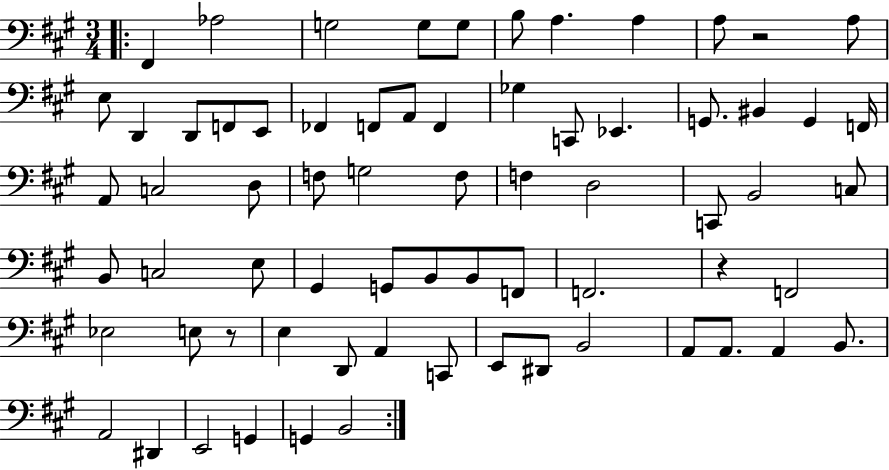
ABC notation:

X:1
T:
M:3/4
L:1/8
K:A clef=bass
|: F,,2 _A,4 | =G,4 =G, =G, | B, A,3 A,2 | A, z4 A, |
E, D,,2 D,, =F,, E,, | _F,,2 =F,, A,, =F,,2 | _G,2 =C,, _E,,3 | =G,,3/2 ^B,,2 =G,,2 =F,,/2 |
A,, =C,4 D, | =F, =G,4 =F, | =F,2 D,4 | =C,, B,,4 =C, |
B,, =C,4 E, | G,,2 =G,, B,, B,, =F,, | =F,,6 | z2 =F,,4 |
_E,4 =E, z | E,2 D,, A,,2 =C,, | E,, ^D,, B,,4 | A,, A,,3/2 A,,2 B,,3/2 |
A,,4 ^D,,2 | E,,4 =G,,2 | =G,,2 B,,4 :|